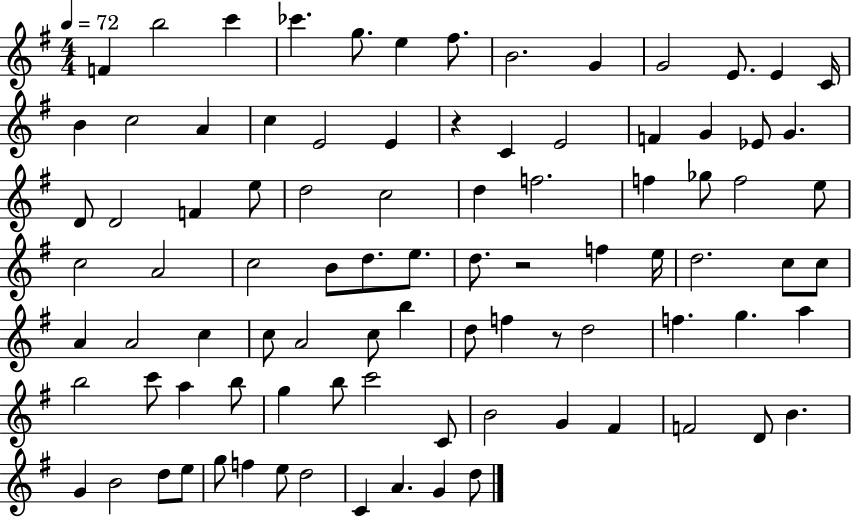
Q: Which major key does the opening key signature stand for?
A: G major